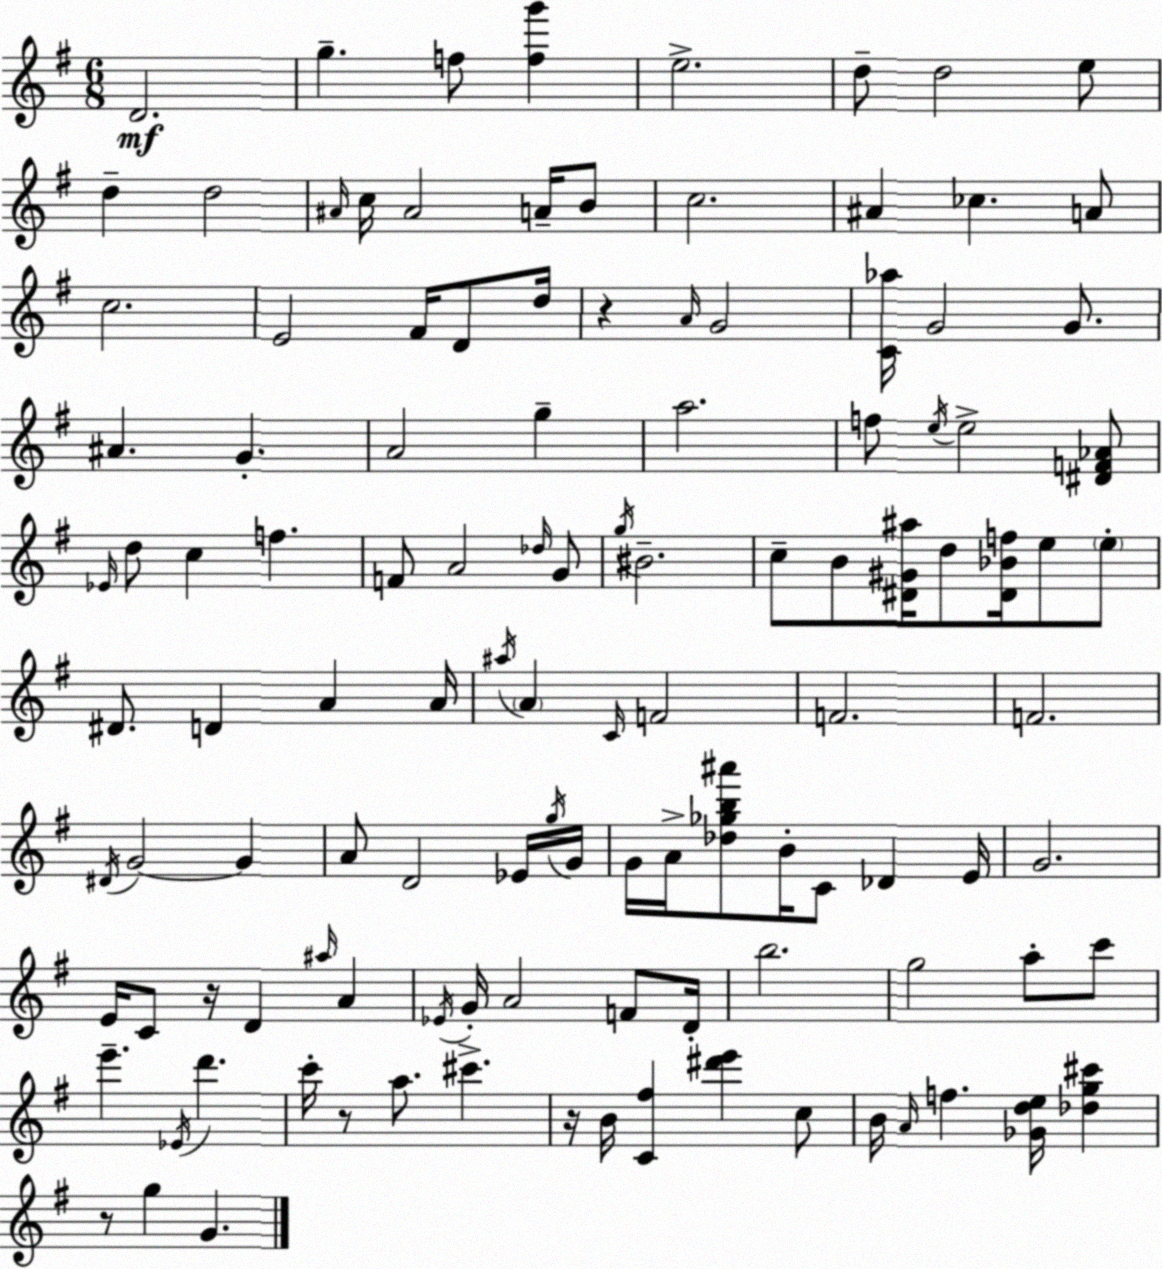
X:1
T:
M:6/8
L:1/8
K:G
!mf!D6 | !tenuto!g3 =f [=fg']2 | !accent!e6 | !tenuto!d d4 e |
!tenuto!d2 d4 | {^A/2} c/2 ^A4 !tenuto!=A/2 B | c6 | ^A2 _c3 =A |
c6 | E4 F/2 D d/2 | z2 {A/2} G4 | [C_a]/2 G4 G3/2 |
^A3 .G3 | A4 !tenuto!g2 | a6 | =f {/e/2} !accent!e4 [^D=F_A] |
{_E/2} d c2 =f3 | =F A4 {_d/2} G | {/g/2} !tenuto!^B6 | !tenuto!c B [^D^G^a]/2 =d [^D_B=f]/2 e .e |
^D3/2 =D2 A2 A/2 | {/^a/2} =A2 {C/2} =F4 | =F6 | =F6 |
{/^D/2} G4- G2 | A D4 _E/2 {/g/2} G/2 | G/2 !accent!A/2 [_d_gb^a'] .B/2 C _D2 E/2 | G6 |
E/2 C z/2 D2 {^a/2} =A2 | {/_E/2} .G/2 A4 =F .D/2 | b6 | g4 .a c' |
!tenuto!e'3 {/_E/2} d'3 | .c'/2 z a3/2 !accent!^c'3 | z/2 B/2 [Cf]2 [^d'e']2 c | B/2 {A/2} =f3 [_Gde]/2 [_d=g^c']2 |
z g2 G3 |]